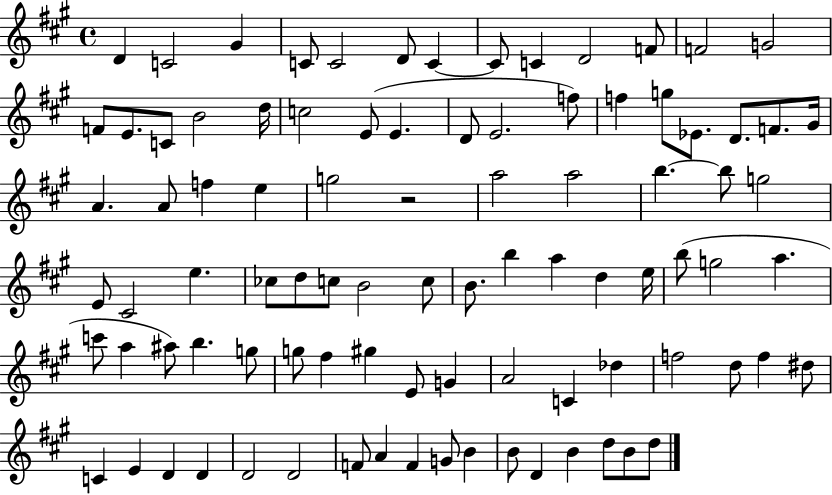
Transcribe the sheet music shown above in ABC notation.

X:1
T:
M:C
L:1/8
K:A
D2 =C4 G2 | =C =C4 D =C2- | =C =C2 D4 =F | =F4 =G4 |
=F E3/2 =C B4 d/2 | =c4 (E E3 | D E6 =f) | =f2 =g _E3/2 D3/2 =F3/2 ^G/2 |
A3 A =f2 e2 | =g4 z4 | a4 a4 | b3- b =g4 |
E C4 e3 | _c d =c B4 =c | B3/2 b2 a2 d2 e/2 | (b =g4 a3 |
=c' a2 ^a) b3 =g | =g f2 ^g2 E =G2 | A4 =C2 _d2 | =f4 d =f2 ^d |
=C2 E2 D2 D2 | D4 D4 | =F A2 =F2 =G B2 | B D2 B2 d B d |]